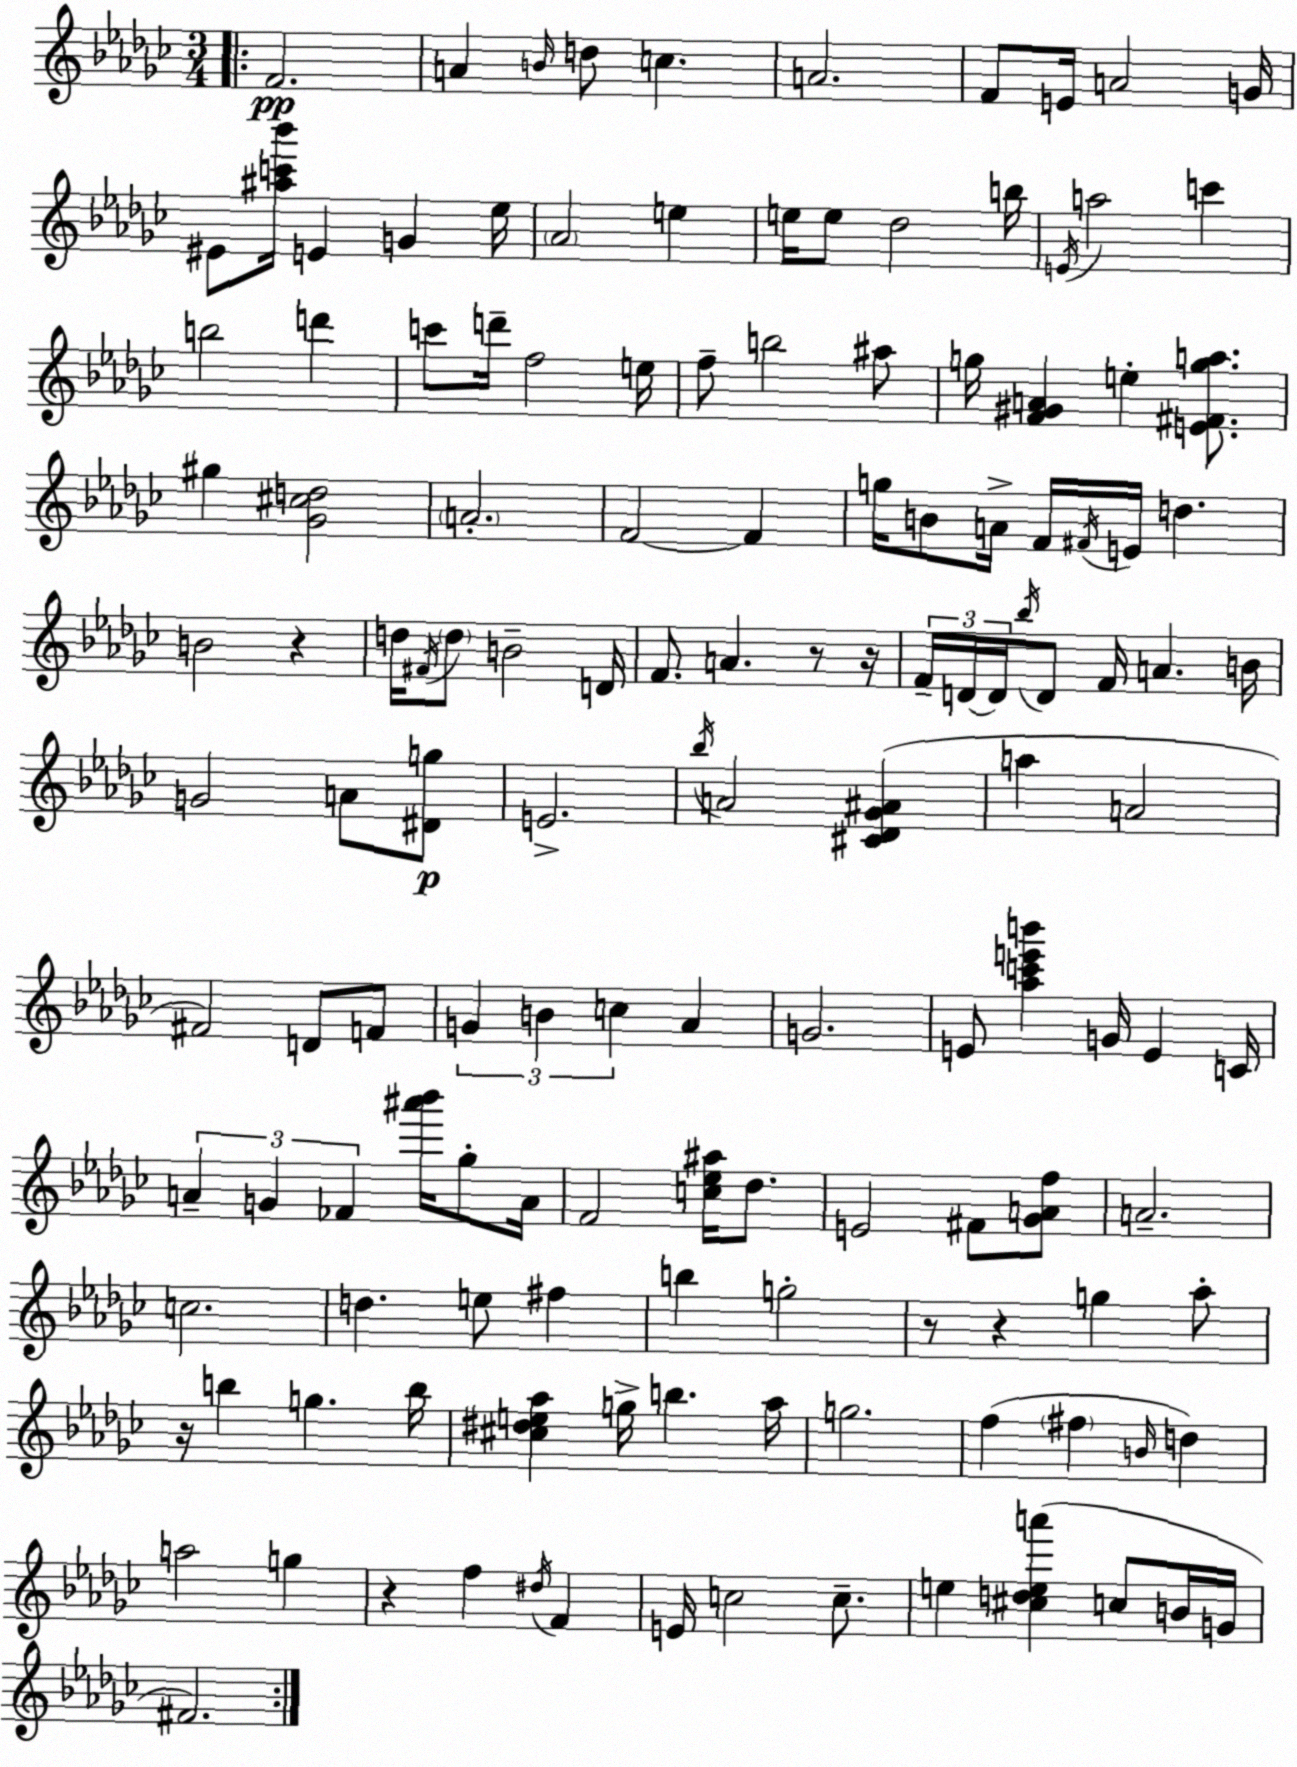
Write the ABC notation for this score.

X:1
T:
M:3/4
L:1/8
K:Ebm
|: !pp!F6 | =A2 {=B/2} =d =c3 | =A6 | F =E/2 =A4 =G/2 |
^E [^a=c'b']/2 =E2 =G2 _e/2 | A4 =e2 | =e/2 =e d4 =b/2 | {/=E/2} =a4 =c'2 |
=b4 =d'2 | =c' !tenuto!=d'/2 f4 =e/2 | !tenuto!f =b4 ^a | =g/2 [F^G=A]2 .=e2 [=E^F=g=a]3/2 |
^g2 [_G^c=d]4 | .=A6 | F4- F2 | =g/2 =B !accent!=A/2 F/2 {/^F/2} =E/2 =d3 |
=B4 z2 | =d/2 {/^F/2} =d !tenuto!=B4 =D/2 | F3/2 =A3 z z/2 | (3!tenuto!F/2 =D/2- =D/2 {/b/2} =D F/2 =A3 =B/2 |
=G4 =A !p![^D=g] | !accent!=E6 | {/b/2} =A4 ([^CDG^A]2 | =a2 =A4 |
^F4) =D =F | (3=G2 =B2 =c2 A2 | =G6 | =E [a=c'=e'=b']2 =G/2 =E2 =C/2 |
(3!tenuto!=A2 =G2 _F2 [^a'b']/2 ._g =A/2 | F4 [=ce^a]/2 d3/2 | =E4 ^F [G=A=f] | !tenuto!=A6 |
=c6 | =d3 =e ^f2 | =b2 .=g4 | z z2 =g2 .a |
z/2 =b2 =g3 =b/2 | [^c^d=ea]2 !accent!=g/2 =b3 a/2 | =g6 | (f2 ^f2 {=B/2} =d2) |
=a4 =g2 | z2 f2 {/^d/2} F2 | =E/2 =c4 !tenuto!=c3/2 | =e2 ([^c=d=e=a']2 =c =B/2 =G/2 |
^F6) :|